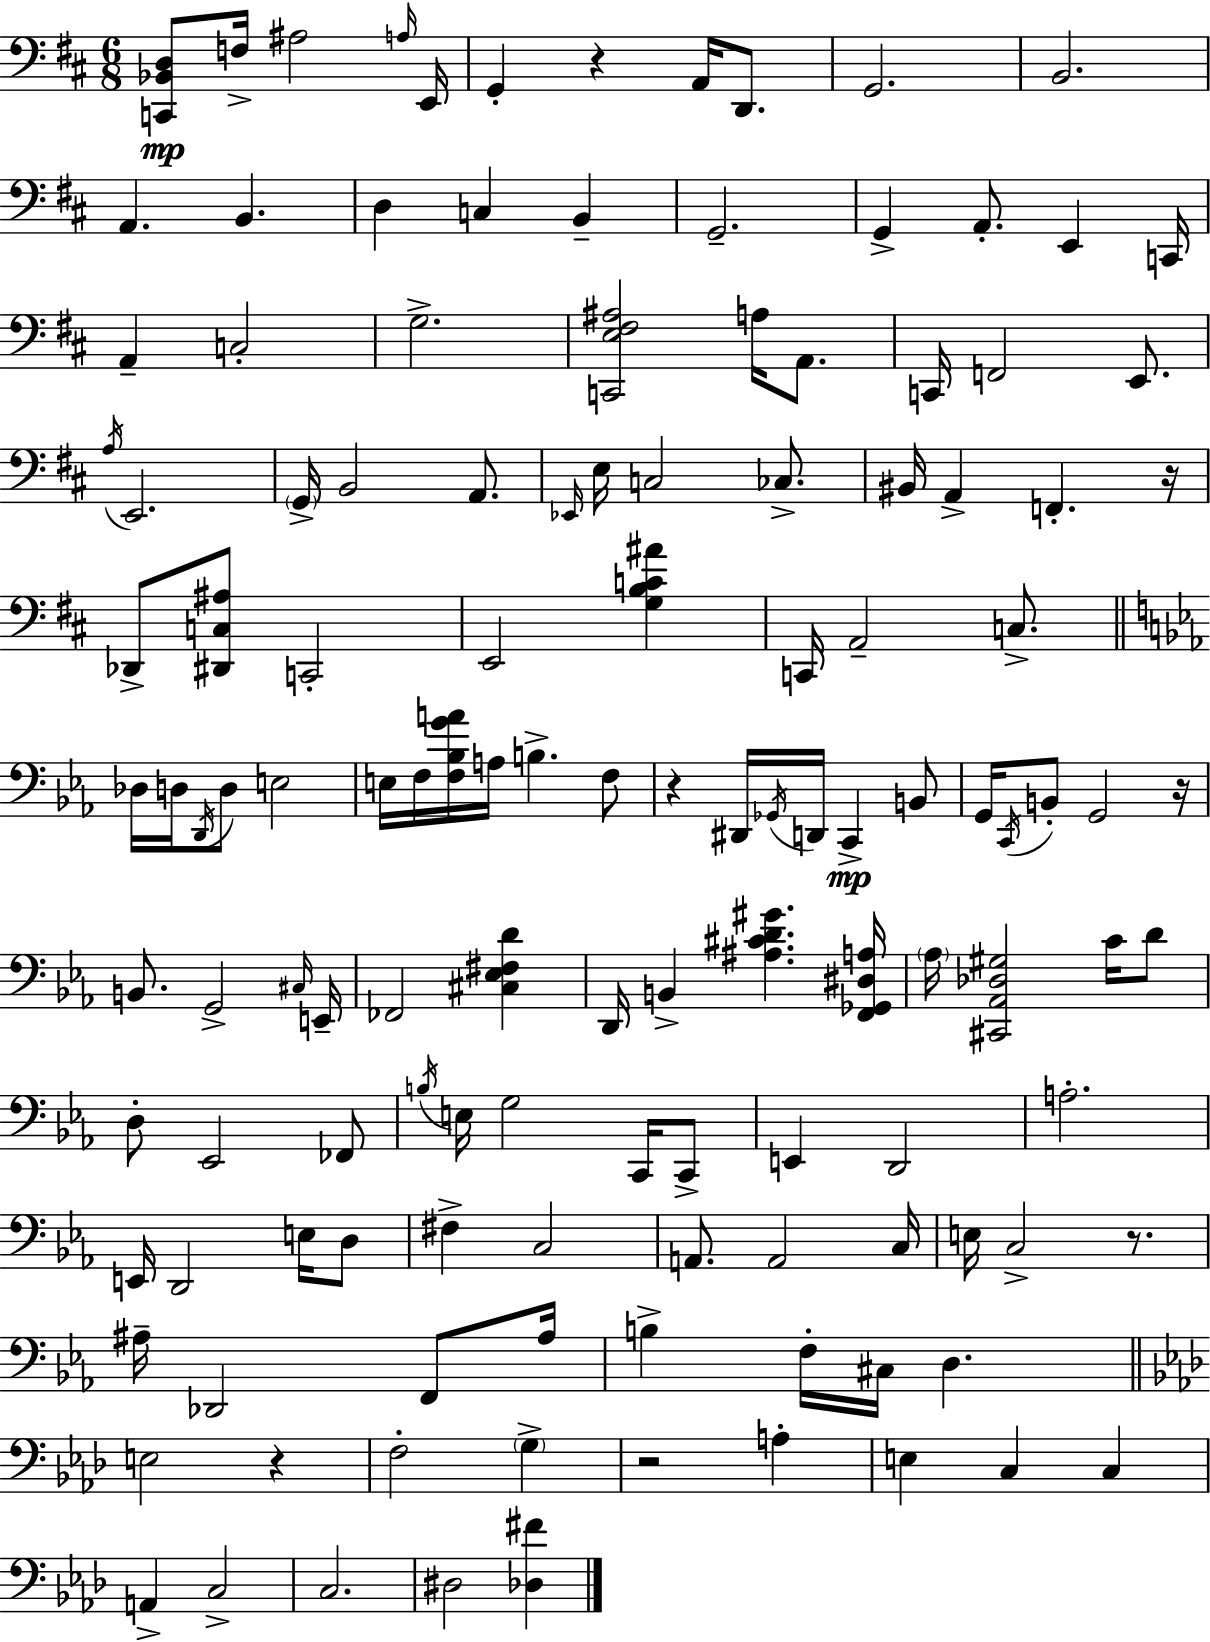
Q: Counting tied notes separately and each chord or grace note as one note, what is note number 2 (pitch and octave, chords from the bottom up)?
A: F3